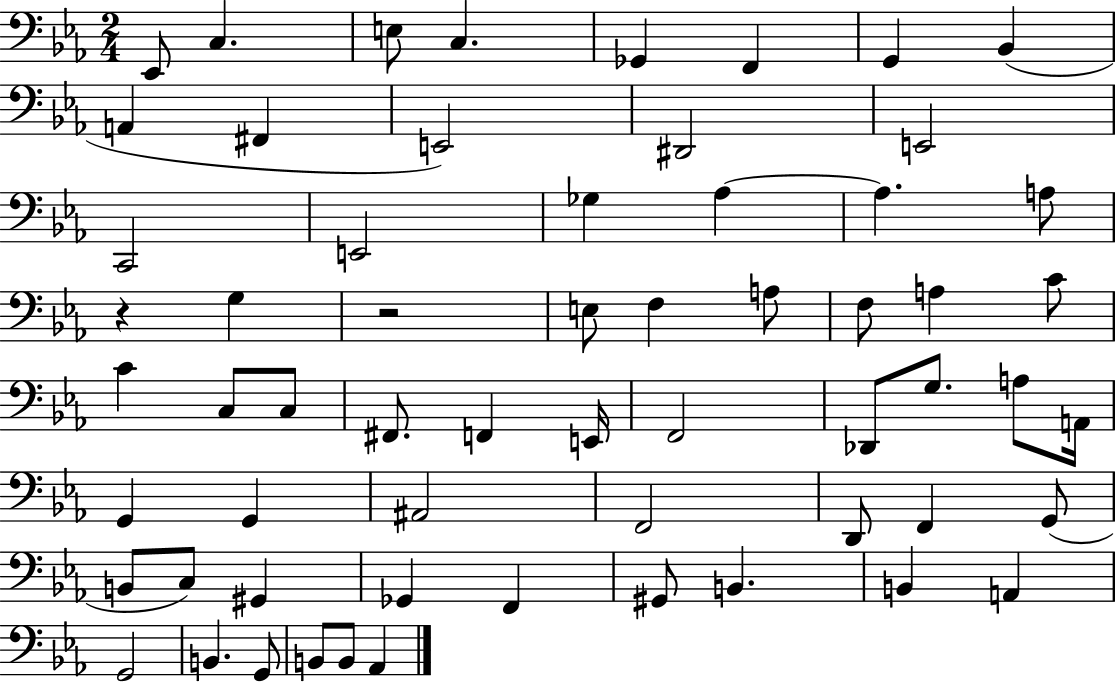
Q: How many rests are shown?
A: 2